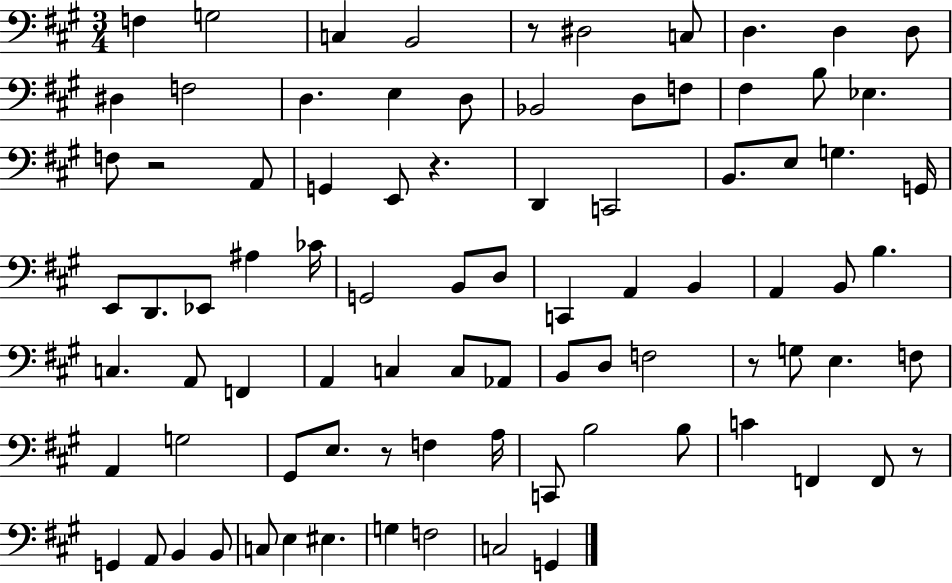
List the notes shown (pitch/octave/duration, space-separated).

F3/q G3/h C3/q B2/h R/e D#3/h C3/e D3/q. D3/q D3/e D#3/q F3/h D3/q. E3/q D3/e Bb2/h D3/e F3/e F#3/q B3/e Eb3/q. F3/e R/h A2/e G2/q E2/e R/q. D2/q C2/h B2/e. E3/e G3/q. G2/s E2/e D2/e. Eb2/e A#3/q Cb4/s G2/h B2/e D3/e C2/q A2/q B2/q A2/q B2/e B3/q. C3/q. A2/e F2/q A2/q C3/q C3/e Ab2/e B2/e D3/e F3/h R/e G3/e E3/q. F3/e A2/q G3/h G#2/e E3/e. R/e F3/q A3/s C2/e B3/h B3/e C4/q F2/q F2/e R/e G2/q A2/e B2/q B2/e C3/e E3/q E#3/q. G3/q F3/h C3/h G2/q